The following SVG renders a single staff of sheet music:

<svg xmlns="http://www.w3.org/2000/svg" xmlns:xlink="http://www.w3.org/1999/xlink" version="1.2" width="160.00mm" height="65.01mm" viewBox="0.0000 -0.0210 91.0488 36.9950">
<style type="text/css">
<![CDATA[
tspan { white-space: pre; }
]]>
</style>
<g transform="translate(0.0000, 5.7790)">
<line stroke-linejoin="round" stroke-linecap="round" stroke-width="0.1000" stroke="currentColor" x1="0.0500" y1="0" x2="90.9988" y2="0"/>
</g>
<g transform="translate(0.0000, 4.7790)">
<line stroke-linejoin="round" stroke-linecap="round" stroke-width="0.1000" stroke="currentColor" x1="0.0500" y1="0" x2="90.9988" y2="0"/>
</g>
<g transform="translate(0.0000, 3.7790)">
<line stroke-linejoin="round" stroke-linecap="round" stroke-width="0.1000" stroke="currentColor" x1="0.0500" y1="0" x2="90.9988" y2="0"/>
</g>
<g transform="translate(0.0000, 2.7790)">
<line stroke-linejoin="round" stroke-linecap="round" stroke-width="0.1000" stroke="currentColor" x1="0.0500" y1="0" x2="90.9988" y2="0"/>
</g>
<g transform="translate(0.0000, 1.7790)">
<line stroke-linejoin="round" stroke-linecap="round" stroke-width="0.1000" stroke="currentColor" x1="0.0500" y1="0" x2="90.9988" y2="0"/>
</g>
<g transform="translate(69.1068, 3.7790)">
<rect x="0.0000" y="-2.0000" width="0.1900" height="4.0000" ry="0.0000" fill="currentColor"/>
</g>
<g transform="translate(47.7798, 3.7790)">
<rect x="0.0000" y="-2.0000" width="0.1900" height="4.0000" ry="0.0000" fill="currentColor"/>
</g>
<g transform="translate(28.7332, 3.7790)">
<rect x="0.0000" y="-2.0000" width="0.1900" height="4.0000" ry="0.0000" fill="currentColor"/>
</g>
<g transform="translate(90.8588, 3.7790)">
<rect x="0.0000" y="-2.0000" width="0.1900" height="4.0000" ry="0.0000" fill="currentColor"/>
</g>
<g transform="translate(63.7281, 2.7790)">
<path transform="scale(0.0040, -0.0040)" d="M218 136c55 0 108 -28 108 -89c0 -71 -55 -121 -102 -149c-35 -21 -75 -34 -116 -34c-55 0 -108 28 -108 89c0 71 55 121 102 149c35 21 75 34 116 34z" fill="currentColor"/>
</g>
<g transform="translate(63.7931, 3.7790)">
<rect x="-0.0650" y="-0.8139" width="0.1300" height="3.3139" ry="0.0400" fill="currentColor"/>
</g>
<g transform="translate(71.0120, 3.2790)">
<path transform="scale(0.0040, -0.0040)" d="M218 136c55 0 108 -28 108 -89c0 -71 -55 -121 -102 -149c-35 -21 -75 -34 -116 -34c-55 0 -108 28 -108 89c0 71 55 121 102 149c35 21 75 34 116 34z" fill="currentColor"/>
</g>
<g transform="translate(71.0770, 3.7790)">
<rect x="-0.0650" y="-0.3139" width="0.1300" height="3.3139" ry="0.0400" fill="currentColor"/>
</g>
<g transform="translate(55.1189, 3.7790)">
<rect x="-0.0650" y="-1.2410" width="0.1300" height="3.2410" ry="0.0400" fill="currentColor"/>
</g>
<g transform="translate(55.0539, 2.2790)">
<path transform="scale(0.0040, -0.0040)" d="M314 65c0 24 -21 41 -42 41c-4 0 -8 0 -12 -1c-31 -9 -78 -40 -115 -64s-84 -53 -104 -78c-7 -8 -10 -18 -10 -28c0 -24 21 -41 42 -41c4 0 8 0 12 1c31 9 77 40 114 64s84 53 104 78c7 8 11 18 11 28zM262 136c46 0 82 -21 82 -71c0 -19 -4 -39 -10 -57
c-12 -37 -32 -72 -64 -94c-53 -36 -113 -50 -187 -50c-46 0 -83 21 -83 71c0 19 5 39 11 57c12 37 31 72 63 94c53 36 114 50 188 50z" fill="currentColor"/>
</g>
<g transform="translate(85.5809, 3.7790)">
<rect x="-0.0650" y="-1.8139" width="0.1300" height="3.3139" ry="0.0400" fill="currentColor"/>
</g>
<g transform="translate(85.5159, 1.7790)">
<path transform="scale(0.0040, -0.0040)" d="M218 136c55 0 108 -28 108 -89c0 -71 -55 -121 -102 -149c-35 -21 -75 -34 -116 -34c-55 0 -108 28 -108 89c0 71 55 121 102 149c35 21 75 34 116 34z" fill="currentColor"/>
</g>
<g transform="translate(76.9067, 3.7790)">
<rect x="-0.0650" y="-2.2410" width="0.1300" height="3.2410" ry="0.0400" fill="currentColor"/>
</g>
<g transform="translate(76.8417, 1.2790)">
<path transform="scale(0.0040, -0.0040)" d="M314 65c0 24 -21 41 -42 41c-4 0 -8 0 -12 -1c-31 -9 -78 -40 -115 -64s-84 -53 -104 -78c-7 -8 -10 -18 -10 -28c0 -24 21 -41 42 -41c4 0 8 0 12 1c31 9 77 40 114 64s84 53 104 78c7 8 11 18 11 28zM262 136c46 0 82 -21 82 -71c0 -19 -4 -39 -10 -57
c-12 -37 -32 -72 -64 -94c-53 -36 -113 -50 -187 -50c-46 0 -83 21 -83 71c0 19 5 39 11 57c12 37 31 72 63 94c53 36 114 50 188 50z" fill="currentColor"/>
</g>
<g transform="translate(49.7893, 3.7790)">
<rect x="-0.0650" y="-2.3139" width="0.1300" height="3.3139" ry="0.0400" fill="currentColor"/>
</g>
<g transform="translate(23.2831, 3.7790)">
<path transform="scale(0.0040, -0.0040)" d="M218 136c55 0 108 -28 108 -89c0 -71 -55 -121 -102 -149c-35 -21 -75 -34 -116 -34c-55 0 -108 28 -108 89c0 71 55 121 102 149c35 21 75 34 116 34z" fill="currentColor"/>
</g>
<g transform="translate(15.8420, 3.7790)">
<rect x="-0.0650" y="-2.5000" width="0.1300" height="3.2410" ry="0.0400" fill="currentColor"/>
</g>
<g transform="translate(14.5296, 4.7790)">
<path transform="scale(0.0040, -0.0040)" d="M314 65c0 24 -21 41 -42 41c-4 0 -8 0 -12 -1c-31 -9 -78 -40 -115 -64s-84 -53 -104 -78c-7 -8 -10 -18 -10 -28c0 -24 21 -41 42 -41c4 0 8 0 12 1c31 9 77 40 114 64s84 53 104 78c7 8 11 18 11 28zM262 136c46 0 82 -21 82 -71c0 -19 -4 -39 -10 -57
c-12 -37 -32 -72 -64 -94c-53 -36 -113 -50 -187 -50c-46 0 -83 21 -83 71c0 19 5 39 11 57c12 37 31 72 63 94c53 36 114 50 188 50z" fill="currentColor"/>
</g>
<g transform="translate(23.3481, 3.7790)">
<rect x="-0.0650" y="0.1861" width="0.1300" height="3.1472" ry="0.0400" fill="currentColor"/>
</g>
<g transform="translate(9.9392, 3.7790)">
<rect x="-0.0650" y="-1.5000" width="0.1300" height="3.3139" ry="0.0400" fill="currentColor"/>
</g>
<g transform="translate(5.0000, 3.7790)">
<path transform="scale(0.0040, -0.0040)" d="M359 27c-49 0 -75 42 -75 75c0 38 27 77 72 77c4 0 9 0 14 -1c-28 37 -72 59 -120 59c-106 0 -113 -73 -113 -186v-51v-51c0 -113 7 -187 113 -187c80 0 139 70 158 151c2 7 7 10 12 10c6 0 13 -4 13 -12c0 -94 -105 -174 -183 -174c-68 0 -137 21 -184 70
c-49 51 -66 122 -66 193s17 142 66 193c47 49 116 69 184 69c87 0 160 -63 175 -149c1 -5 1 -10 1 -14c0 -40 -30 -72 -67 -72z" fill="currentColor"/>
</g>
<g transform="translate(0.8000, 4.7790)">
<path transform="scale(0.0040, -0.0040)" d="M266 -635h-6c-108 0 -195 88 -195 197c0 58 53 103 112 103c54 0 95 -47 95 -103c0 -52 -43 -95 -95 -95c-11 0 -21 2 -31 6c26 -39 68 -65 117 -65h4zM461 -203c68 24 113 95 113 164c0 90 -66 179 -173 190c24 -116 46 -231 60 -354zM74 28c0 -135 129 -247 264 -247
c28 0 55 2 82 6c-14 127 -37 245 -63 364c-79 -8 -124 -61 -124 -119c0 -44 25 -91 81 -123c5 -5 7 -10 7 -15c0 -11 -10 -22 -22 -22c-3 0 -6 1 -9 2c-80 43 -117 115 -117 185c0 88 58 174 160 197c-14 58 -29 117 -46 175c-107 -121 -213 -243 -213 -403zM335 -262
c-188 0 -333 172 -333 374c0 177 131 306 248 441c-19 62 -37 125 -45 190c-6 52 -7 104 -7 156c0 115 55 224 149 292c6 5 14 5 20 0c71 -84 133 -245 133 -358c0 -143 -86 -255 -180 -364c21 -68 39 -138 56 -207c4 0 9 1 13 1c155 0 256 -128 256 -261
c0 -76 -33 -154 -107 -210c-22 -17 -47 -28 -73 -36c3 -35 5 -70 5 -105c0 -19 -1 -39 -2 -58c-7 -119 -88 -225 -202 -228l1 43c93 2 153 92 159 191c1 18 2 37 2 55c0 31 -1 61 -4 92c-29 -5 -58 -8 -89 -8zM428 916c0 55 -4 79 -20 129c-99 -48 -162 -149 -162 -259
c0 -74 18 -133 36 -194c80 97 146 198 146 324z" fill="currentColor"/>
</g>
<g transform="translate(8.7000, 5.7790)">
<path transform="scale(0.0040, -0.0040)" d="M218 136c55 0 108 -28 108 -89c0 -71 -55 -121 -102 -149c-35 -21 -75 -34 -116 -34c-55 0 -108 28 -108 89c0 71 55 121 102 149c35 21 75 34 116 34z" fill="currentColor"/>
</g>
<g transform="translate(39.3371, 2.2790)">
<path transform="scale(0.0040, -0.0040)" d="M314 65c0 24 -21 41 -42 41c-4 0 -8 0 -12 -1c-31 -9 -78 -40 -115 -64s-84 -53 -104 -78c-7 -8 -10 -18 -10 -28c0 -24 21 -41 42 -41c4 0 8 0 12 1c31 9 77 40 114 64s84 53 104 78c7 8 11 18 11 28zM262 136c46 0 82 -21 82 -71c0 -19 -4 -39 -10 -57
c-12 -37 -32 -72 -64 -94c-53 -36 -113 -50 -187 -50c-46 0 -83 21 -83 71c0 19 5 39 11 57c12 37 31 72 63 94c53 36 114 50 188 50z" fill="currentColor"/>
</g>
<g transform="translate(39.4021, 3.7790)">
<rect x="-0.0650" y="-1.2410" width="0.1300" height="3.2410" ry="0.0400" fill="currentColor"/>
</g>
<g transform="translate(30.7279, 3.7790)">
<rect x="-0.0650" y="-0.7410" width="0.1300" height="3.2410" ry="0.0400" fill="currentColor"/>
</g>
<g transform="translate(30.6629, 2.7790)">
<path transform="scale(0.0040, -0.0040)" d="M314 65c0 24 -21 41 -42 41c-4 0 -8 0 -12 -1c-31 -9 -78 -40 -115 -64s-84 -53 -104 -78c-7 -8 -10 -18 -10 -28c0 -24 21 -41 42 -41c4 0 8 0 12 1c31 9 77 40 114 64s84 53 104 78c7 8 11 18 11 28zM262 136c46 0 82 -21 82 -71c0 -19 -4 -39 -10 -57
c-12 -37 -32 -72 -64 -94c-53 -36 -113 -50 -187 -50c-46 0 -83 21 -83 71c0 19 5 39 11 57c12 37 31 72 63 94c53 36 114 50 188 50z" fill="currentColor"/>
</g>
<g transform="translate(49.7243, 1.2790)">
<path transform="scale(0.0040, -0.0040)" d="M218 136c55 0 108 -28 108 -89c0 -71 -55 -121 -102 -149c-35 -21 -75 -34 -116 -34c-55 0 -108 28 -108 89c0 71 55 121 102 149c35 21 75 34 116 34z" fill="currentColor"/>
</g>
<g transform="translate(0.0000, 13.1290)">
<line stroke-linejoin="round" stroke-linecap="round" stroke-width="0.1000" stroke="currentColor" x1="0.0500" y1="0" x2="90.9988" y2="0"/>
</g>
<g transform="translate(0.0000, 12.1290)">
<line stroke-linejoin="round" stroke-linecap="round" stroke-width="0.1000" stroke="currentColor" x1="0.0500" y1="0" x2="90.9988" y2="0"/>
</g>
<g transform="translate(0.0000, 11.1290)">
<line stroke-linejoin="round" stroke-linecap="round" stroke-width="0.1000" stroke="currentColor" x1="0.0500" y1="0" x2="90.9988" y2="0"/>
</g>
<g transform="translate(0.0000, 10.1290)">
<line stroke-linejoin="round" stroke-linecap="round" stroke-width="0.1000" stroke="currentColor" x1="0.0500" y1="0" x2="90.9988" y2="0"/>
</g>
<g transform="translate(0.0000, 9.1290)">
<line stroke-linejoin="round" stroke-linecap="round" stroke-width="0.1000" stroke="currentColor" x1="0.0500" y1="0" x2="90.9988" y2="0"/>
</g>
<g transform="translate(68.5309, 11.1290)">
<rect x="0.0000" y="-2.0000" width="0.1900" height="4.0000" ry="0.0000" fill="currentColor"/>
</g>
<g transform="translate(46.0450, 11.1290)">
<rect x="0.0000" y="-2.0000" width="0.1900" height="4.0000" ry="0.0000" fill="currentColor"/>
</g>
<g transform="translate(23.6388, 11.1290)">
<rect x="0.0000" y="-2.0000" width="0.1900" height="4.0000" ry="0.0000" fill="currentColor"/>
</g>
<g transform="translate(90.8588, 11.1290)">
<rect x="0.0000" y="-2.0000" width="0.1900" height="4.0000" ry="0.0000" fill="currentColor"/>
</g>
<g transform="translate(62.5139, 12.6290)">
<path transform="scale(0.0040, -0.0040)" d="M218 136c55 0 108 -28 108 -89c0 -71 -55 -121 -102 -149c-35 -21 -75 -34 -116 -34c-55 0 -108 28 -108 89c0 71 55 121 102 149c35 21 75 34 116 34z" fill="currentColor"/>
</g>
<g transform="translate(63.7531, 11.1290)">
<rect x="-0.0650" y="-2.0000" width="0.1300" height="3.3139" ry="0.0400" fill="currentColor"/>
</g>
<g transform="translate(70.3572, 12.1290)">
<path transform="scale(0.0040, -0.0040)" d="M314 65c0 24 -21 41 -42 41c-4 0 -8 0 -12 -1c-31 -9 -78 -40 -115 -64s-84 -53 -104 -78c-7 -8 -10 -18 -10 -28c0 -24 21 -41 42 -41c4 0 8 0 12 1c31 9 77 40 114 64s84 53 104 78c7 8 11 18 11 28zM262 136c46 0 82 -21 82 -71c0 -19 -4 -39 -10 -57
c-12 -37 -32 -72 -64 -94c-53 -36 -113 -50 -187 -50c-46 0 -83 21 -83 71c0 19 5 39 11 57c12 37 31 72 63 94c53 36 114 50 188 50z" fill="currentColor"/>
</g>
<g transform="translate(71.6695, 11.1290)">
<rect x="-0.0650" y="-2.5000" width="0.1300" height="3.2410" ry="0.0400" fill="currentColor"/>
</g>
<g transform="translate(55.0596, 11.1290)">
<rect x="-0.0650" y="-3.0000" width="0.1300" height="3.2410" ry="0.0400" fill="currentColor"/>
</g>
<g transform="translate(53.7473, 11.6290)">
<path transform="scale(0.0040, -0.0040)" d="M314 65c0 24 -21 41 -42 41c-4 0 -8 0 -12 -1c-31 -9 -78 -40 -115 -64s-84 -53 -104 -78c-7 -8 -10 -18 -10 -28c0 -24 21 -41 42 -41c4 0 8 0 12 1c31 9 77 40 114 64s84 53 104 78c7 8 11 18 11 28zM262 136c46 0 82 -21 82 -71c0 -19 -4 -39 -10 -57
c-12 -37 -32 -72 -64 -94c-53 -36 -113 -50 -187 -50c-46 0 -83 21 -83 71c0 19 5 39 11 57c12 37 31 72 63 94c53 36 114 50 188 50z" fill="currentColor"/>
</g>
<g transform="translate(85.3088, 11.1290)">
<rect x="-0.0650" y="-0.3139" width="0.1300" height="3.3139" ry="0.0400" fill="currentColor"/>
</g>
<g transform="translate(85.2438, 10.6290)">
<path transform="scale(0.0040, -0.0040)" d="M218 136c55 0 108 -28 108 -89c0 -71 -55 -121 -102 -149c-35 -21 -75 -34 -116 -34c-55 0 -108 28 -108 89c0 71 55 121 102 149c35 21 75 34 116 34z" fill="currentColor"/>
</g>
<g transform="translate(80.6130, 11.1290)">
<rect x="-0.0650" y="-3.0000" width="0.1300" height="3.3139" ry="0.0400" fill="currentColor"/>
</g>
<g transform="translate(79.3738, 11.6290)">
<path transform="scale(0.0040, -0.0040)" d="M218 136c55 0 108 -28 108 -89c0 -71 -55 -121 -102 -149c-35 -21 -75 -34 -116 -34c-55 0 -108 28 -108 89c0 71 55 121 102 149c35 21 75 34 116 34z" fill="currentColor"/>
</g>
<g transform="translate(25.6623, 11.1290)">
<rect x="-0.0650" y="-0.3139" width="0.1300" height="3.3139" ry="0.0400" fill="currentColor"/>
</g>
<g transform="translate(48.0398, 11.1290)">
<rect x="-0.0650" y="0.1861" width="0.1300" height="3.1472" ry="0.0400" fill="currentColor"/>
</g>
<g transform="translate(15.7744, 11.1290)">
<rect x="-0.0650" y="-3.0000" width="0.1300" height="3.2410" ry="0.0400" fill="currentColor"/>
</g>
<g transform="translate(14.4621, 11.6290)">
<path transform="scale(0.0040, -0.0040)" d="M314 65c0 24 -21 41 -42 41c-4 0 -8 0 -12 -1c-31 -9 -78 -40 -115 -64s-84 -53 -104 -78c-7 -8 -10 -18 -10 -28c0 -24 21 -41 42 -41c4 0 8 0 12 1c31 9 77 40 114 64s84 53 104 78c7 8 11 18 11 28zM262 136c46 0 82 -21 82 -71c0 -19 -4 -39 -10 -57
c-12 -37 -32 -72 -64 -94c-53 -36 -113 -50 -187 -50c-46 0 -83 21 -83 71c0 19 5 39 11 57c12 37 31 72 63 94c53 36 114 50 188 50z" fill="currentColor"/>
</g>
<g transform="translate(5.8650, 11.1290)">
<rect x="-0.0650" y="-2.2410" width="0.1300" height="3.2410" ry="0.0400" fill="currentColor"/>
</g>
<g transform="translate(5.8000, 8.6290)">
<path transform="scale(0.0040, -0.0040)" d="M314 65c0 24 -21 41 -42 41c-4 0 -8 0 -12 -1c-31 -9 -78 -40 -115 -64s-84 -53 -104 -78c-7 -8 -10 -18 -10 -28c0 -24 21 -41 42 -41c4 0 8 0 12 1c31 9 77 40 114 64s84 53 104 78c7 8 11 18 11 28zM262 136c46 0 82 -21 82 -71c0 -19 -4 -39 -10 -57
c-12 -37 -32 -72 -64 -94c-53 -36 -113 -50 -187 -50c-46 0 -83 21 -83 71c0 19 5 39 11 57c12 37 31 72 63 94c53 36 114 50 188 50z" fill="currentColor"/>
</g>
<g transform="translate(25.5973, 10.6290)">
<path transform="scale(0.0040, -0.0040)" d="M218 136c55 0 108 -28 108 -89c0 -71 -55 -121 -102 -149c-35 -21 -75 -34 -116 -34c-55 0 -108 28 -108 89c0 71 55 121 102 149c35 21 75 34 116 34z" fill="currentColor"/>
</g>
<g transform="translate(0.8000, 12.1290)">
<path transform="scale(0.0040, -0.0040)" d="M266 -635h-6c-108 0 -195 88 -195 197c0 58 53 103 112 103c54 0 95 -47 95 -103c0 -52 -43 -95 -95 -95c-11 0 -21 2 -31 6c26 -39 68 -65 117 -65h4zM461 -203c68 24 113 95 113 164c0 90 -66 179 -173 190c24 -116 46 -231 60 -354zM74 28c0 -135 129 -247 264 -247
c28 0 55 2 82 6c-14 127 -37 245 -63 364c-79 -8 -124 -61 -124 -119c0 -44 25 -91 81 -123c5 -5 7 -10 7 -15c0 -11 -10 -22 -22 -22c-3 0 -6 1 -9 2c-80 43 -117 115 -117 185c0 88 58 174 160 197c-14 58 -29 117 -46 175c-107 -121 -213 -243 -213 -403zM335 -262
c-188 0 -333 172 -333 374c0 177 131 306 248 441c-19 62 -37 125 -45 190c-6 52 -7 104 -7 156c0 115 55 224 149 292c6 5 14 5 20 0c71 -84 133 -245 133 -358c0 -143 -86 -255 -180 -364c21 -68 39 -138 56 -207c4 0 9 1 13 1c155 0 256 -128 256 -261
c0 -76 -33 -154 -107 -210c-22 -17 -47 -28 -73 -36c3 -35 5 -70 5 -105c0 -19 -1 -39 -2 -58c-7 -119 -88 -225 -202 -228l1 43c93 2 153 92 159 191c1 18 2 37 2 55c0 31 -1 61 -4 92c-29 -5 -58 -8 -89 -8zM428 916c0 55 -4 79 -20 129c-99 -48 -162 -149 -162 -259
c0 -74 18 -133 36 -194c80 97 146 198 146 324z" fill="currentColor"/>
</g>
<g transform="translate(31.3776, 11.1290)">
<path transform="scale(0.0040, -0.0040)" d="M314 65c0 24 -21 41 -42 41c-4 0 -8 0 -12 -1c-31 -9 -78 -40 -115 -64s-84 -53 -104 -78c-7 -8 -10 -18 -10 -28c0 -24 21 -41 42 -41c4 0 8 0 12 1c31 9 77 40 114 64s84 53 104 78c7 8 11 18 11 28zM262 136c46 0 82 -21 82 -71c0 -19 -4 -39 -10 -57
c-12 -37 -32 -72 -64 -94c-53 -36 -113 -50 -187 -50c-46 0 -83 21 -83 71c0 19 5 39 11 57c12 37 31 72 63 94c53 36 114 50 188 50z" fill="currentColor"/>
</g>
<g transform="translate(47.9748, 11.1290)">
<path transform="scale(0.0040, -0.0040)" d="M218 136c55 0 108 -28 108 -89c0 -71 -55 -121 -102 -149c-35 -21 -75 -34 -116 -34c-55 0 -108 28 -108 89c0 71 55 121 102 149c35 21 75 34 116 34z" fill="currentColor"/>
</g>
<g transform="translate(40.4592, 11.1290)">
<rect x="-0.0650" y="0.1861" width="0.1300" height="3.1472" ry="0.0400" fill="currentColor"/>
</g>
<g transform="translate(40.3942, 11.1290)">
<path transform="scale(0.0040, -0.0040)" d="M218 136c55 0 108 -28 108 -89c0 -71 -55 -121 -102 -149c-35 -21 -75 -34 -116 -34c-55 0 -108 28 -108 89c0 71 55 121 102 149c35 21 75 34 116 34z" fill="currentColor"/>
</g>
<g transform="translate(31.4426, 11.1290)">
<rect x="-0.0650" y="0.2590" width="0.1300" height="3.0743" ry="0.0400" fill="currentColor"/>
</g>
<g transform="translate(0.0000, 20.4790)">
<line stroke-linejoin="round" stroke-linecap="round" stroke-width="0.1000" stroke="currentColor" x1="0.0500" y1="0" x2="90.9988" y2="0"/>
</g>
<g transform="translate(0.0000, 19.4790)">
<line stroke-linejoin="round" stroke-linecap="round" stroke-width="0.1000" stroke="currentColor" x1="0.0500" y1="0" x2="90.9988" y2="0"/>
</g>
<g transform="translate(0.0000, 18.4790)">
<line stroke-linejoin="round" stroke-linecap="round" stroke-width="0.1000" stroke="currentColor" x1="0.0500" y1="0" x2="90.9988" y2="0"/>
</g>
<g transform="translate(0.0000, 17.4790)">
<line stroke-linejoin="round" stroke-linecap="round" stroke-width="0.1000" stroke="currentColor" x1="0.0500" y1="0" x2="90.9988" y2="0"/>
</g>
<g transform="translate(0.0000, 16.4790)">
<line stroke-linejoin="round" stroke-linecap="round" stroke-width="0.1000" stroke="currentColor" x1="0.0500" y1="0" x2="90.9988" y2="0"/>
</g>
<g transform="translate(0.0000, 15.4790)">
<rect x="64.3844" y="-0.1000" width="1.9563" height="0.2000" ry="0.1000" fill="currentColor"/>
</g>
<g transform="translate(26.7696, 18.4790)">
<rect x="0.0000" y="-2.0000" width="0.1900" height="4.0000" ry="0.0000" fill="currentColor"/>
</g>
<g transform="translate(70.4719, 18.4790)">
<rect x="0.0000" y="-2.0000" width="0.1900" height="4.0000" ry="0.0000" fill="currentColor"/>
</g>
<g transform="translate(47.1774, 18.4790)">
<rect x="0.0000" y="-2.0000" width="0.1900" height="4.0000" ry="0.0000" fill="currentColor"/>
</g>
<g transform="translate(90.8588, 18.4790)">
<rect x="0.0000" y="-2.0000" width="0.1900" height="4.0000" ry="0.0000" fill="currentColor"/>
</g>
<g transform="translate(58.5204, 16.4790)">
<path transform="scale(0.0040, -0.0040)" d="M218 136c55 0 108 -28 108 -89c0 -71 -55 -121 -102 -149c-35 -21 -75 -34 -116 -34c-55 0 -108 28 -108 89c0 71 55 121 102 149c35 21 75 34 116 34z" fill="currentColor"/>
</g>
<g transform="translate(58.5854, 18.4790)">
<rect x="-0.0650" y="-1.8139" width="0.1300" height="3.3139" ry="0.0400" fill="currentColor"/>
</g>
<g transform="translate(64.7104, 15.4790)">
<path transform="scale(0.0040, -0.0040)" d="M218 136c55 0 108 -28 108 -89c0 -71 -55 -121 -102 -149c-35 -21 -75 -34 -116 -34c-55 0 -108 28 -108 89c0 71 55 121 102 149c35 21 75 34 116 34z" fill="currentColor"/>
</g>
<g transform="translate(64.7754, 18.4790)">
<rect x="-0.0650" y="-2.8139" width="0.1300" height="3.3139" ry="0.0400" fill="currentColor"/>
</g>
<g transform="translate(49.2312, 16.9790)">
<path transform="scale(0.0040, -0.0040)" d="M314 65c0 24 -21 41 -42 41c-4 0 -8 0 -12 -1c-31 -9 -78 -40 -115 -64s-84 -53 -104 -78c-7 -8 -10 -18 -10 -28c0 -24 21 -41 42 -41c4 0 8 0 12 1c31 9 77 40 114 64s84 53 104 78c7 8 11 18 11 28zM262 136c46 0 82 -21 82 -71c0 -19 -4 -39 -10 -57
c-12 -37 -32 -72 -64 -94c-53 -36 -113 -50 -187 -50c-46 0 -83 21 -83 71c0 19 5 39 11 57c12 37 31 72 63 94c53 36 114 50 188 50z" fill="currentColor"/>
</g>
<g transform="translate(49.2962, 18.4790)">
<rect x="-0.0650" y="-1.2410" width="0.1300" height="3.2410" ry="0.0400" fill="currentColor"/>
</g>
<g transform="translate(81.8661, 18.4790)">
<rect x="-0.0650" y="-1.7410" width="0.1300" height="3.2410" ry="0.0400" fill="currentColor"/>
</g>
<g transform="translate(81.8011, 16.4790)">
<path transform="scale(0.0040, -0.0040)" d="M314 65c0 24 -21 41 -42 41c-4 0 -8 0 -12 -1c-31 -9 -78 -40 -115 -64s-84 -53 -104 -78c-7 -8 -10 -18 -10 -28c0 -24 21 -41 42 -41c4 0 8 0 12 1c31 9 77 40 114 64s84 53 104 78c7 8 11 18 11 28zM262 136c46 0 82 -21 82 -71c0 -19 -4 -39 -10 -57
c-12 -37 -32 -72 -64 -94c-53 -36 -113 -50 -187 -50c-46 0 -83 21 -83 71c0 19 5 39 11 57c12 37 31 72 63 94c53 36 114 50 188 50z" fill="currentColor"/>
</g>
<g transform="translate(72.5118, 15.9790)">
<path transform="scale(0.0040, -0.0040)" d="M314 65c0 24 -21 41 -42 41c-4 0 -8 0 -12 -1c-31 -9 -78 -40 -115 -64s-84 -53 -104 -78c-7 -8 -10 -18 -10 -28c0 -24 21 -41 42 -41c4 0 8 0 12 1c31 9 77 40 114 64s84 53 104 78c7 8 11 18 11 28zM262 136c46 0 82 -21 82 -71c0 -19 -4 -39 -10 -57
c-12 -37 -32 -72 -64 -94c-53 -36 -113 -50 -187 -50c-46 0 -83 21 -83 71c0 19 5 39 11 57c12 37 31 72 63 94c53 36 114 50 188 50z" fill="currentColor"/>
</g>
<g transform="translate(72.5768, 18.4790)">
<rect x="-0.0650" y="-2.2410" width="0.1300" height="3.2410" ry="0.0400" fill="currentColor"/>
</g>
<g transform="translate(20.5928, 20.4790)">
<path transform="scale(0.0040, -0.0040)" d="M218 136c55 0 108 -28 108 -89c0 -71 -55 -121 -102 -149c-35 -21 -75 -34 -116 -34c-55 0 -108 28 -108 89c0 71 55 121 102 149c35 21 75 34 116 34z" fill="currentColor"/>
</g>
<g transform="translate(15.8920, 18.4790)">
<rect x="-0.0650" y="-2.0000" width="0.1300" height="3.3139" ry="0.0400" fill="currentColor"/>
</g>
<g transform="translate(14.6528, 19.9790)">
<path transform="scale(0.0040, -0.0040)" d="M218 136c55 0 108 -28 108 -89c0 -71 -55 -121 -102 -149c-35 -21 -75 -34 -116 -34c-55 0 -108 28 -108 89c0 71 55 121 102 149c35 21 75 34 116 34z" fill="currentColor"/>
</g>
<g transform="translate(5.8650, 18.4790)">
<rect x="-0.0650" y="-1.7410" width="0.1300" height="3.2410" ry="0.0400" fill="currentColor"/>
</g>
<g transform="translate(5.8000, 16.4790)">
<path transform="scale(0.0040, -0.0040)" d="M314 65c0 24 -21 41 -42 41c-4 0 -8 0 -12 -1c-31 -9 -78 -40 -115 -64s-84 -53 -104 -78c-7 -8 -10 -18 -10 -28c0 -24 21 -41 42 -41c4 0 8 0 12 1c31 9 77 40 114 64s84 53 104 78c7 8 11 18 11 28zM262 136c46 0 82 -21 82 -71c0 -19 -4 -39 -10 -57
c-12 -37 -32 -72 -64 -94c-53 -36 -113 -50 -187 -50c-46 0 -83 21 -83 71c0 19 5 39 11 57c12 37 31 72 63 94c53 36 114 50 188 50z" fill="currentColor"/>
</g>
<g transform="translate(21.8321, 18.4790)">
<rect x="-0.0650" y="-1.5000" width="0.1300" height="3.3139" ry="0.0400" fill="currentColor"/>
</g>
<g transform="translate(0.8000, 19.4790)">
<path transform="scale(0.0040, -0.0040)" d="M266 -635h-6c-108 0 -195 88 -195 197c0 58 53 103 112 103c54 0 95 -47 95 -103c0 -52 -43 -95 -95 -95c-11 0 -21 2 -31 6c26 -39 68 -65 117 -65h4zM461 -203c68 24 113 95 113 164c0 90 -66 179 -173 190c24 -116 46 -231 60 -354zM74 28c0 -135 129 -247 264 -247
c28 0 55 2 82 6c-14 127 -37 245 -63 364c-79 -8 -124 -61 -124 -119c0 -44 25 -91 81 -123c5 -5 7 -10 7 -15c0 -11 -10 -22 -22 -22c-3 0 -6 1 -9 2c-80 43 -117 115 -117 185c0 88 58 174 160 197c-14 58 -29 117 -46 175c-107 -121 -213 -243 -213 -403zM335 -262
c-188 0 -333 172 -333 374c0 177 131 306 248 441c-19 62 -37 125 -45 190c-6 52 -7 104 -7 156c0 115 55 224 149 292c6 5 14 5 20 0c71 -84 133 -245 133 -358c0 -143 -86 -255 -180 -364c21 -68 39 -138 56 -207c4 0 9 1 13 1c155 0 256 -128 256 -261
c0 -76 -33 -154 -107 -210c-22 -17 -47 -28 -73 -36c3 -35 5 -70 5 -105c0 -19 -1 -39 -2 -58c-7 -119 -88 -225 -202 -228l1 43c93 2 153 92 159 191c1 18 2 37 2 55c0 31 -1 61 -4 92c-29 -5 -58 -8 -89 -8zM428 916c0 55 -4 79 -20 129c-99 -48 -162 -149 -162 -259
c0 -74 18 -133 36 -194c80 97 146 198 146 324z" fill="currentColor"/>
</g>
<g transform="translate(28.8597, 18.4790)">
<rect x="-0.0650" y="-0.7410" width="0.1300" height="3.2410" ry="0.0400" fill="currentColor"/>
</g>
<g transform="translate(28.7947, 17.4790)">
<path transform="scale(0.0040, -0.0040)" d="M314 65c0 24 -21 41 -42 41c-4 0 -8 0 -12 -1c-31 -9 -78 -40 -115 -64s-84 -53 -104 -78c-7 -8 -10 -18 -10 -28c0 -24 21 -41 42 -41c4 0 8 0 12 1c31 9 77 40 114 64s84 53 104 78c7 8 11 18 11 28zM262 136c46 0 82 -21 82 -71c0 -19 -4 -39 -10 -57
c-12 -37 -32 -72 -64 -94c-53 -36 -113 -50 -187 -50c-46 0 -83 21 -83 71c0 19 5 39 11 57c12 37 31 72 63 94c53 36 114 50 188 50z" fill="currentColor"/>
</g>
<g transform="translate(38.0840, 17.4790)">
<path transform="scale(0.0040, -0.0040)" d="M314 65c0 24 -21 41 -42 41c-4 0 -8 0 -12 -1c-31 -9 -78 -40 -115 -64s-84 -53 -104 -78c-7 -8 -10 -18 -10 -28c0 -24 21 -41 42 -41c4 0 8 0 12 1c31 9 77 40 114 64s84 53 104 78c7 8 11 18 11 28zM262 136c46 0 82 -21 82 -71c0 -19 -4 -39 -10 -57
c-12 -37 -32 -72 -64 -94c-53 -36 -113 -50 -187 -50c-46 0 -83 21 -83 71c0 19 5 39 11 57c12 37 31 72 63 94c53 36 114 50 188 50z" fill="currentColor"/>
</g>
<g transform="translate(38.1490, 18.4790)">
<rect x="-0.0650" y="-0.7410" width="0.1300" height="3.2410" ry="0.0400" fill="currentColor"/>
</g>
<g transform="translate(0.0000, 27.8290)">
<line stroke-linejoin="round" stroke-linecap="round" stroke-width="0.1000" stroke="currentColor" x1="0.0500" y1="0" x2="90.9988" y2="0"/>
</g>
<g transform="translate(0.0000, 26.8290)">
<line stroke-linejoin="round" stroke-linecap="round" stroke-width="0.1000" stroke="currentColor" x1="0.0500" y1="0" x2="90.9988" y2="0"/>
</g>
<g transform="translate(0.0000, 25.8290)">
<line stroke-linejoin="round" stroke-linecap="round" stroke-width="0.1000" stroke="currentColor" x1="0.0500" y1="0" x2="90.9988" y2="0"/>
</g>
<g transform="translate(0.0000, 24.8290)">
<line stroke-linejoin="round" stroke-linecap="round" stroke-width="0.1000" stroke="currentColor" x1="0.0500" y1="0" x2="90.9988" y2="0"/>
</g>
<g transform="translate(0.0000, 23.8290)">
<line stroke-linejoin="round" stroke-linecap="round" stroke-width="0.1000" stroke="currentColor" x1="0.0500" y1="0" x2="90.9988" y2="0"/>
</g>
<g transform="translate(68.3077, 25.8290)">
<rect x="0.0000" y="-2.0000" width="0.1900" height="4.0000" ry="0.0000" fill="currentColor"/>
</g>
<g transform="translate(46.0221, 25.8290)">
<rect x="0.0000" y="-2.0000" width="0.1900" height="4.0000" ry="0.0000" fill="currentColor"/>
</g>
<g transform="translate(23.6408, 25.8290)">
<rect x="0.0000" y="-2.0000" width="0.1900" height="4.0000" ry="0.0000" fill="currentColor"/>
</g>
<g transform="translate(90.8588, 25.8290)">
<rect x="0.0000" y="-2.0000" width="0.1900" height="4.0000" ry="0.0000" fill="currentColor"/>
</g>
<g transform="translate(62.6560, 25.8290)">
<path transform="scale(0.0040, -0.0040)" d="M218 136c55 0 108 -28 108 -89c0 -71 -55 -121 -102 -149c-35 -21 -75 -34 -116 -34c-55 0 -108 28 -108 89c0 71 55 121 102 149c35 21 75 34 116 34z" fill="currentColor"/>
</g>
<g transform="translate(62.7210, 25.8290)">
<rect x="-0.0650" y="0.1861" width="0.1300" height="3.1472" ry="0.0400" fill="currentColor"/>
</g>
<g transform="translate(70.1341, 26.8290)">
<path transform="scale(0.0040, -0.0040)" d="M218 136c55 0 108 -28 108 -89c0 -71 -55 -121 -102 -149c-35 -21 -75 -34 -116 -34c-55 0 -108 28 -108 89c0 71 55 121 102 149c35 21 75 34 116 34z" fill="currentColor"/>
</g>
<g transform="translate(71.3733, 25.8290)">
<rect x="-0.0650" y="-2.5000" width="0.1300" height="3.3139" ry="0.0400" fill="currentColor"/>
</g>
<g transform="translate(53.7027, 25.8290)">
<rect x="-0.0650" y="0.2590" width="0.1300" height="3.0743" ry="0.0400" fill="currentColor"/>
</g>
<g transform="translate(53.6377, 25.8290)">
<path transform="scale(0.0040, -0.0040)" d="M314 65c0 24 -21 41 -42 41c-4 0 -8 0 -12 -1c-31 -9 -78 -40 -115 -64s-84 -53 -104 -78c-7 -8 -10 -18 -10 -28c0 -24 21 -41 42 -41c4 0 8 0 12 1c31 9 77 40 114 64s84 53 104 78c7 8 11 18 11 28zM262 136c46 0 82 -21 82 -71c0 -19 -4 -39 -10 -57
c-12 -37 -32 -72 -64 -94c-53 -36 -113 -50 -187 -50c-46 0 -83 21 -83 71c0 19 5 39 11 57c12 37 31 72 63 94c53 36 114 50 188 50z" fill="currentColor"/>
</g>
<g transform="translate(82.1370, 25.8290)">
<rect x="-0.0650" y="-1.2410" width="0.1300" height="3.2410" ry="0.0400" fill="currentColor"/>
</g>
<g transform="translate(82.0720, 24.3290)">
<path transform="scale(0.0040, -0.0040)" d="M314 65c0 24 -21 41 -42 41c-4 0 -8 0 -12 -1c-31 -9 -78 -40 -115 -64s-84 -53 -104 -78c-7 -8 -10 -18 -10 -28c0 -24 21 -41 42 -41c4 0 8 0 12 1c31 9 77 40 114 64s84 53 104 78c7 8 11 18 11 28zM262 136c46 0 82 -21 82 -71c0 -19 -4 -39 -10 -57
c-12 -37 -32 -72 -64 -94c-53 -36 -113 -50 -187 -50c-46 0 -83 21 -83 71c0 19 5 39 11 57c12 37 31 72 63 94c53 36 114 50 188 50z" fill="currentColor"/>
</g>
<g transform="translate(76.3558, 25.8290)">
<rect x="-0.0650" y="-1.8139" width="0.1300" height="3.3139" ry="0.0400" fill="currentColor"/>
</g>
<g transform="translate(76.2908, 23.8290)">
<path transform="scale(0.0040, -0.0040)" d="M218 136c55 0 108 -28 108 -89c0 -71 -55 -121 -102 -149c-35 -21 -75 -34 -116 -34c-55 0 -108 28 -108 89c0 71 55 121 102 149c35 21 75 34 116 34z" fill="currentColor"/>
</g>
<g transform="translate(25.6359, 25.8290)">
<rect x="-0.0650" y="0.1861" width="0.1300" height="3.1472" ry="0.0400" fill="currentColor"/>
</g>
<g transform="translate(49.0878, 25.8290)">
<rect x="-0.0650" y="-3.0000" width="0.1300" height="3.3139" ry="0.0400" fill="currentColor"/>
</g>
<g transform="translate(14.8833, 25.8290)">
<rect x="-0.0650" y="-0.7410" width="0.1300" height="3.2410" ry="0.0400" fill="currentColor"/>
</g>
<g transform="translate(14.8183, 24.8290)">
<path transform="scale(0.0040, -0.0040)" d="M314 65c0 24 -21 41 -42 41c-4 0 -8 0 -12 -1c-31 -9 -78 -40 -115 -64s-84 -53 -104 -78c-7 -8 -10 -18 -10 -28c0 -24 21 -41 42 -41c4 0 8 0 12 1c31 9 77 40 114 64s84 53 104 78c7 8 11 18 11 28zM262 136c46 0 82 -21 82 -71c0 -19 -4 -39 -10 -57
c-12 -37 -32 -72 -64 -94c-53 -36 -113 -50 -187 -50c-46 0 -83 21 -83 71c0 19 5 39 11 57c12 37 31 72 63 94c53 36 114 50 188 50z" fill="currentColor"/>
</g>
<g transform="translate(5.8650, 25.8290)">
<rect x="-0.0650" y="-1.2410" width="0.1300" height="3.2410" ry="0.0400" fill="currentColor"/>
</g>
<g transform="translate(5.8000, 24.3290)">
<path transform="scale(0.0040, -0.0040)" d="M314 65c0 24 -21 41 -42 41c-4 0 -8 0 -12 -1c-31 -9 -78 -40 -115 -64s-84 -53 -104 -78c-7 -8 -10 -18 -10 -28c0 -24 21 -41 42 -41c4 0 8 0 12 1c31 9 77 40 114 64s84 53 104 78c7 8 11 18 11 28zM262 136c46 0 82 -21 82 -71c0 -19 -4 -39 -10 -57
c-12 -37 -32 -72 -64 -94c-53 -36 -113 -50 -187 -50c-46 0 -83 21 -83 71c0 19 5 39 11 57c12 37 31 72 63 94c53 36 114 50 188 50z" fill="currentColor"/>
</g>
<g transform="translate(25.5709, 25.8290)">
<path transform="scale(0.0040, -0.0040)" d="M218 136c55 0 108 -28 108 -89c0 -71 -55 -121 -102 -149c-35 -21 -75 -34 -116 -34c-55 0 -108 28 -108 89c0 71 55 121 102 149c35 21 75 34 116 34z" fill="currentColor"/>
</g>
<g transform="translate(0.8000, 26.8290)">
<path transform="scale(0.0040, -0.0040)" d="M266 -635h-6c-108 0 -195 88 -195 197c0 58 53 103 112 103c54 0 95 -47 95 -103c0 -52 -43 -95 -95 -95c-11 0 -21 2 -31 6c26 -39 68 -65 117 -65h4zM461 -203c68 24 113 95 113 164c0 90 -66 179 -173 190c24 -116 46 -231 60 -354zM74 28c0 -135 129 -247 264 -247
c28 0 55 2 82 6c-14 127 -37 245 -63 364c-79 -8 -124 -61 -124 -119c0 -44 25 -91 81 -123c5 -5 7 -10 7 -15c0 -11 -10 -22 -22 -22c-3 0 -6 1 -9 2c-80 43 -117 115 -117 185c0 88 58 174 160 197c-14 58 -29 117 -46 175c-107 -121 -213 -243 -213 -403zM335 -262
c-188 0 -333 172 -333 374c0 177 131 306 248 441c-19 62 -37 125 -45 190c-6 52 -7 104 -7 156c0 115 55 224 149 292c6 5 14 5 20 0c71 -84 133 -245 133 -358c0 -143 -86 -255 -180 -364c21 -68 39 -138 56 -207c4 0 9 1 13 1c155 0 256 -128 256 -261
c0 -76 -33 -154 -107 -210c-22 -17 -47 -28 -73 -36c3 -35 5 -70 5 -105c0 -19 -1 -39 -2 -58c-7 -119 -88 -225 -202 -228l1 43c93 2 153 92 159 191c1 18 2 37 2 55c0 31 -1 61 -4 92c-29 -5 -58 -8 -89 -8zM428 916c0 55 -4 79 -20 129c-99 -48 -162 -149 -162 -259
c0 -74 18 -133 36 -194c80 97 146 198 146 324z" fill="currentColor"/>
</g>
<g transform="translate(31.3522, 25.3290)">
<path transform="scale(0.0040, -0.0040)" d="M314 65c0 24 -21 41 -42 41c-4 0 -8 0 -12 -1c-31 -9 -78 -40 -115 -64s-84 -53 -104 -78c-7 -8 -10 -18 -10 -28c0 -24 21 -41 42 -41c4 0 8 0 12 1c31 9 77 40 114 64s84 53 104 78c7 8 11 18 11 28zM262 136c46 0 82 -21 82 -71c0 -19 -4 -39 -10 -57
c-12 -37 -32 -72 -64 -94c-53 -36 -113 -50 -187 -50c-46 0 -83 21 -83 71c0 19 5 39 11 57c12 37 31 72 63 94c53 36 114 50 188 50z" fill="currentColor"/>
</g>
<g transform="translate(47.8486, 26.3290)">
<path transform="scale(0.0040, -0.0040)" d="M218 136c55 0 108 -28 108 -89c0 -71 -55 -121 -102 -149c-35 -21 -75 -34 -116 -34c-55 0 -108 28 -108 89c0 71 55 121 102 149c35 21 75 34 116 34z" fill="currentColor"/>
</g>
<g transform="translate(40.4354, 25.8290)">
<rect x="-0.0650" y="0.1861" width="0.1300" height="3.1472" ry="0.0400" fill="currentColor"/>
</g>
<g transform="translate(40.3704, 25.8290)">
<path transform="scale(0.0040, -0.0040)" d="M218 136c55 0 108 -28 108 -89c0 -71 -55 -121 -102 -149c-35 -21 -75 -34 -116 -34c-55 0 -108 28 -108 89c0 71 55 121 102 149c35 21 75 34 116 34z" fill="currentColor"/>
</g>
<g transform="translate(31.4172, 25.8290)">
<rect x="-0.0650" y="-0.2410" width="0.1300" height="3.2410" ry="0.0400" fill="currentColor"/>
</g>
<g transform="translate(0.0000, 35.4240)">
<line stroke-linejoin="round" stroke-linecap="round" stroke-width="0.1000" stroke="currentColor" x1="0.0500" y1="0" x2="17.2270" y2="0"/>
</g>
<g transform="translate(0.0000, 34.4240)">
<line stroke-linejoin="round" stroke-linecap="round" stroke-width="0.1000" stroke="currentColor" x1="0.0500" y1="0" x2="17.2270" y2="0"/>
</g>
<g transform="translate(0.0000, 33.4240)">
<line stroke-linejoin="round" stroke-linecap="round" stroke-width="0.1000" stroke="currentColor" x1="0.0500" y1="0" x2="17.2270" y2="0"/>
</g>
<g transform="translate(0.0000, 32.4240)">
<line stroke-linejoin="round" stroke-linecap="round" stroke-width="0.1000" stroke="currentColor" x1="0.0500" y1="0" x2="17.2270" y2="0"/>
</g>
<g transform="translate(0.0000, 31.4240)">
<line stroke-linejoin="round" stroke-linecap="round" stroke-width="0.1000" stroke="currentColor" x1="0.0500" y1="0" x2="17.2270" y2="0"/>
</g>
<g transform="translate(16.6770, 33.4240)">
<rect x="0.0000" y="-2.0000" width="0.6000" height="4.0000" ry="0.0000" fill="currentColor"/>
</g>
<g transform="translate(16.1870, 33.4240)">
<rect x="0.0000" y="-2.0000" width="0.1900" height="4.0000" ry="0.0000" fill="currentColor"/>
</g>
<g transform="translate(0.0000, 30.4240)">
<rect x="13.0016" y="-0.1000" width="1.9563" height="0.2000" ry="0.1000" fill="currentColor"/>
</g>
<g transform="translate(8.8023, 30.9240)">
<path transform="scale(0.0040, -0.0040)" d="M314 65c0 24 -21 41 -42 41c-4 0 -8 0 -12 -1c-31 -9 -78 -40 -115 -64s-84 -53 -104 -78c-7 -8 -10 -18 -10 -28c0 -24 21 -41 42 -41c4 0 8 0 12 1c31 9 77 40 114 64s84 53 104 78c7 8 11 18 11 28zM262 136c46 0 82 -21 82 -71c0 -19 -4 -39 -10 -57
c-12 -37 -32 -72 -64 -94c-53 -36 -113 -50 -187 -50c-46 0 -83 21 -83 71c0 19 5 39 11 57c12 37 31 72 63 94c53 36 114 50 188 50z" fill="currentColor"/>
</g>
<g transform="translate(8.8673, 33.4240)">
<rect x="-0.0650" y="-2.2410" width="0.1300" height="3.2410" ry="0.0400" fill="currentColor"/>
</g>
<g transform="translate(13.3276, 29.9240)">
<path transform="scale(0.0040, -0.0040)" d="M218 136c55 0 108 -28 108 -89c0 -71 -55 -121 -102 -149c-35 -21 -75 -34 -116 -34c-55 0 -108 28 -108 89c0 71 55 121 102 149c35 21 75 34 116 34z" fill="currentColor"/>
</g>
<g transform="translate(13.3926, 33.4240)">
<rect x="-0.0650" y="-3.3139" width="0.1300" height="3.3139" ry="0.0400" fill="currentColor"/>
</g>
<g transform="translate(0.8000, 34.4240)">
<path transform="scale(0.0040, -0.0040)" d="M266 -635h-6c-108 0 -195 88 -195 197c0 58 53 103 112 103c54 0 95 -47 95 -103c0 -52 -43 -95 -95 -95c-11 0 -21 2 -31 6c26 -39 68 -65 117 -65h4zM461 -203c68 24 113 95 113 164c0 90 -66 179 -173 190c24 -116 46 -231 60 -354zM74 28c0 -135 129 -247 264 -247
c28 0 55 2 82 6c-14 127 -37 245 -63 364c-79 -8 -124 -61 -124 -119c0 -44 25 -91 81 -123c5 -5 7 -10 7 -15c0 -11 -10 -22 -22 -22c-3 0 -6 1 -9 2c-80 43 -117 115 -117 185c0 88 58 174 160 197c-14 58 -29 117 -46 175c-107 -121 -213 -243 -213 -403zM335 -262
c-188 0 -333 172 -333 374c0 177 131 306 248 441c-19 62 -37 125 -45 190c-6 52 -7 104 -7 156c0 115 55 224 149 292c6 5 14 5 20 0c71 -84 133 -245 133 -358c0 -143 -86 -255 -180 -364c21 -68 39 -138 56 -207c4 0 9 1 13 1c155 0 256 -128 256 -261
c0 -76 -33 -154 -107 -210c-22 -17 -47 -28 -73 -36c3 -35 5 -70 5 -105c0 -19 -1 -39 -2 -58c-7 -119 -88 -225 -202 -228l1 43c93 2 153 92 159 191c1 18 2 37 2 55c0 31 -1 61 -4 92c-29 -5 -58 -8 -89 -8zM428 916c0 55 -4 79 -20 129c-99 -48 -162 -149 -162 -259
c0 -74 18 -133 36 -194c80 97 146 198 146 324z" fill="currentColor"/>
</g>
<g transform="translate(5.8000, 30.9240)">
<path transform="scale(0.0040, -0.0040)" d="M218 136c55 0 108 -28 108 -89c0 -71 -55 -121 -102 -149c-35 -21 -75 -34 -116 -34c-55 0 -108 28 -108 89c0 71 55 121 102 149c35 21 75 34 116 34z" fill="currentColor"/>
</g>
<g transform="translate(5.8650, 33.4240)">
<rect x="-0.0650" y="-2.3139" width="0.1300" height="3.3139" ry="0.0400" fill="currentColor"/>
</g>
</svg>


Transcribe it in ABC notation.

X:1
T:
M:C
L:1/8
K:C
E2 G4 B2 | d4 e4 | g2 e4 d2 | c2 g4 f2 |
g4 A4 | c2 B4 B2 | B2 A4 F2 | G4 A2 c2 |
f4 F2 E2 | d4 d4 | e4 f2 a2 | g4 f4 |
e4 d4 | B2 c4 B2 | A2 B4 B2 | G2 f2 e4 |
g2 g4 b2 |]